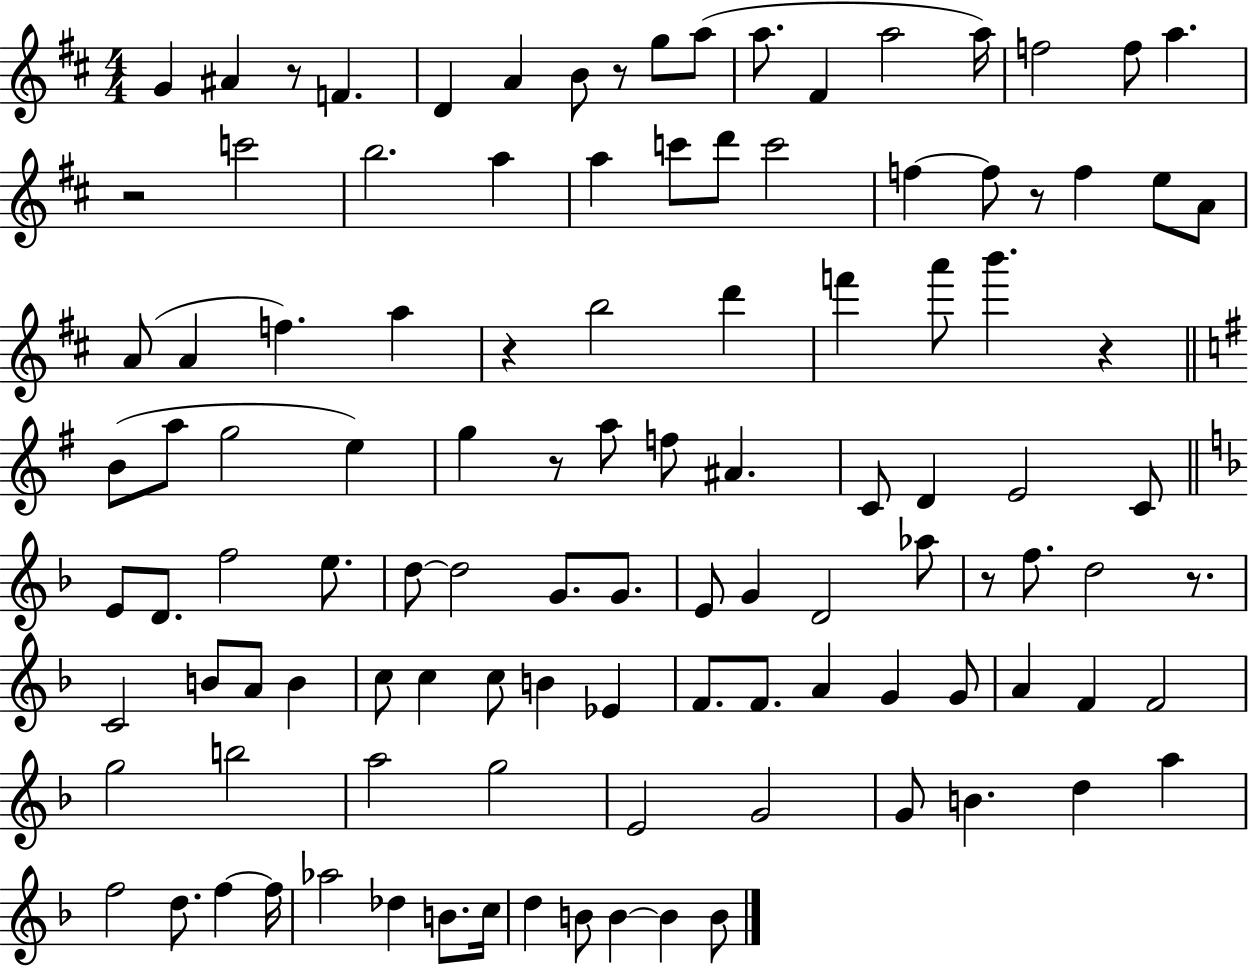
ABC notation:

X:1
T:
M:4/4
L:1/8
K:D
G2 ^A2 z =F3 | D2 A2 B z g (a | a3/2 F2 a4 a/2) | =f4 =f a3 |
z4 =c'4 | b6 a2 | a2 =c' d' =c'4 | =f2- =f z =f2 e A |
(A A2 =f3) a2 | z2 b4 d'2 | =f'2 a' b'3 z2 ||
K:G
(B a g4 e2) | g2 z a =f ^A3 | C D2 E4 C ||
K:F
E D3/2 f4 e3/2 | d- d4 G3/2 G3/2 | E G2 D4 _a | z f3/2 d4 z3/2 |
C4 =B A =B2 | c c2 c =B2 _E2 | F3/2 F3/2 A2 G2 G | A2 F2 F4 |
g4 =b4 | a4 g4 | E4 G4 | G =B3 d2 a2 |
f4 d3/2 f2- f/2 | _a4 _d2 =B3/2 c/2 | d2 =B =B2- =B2 =B |]